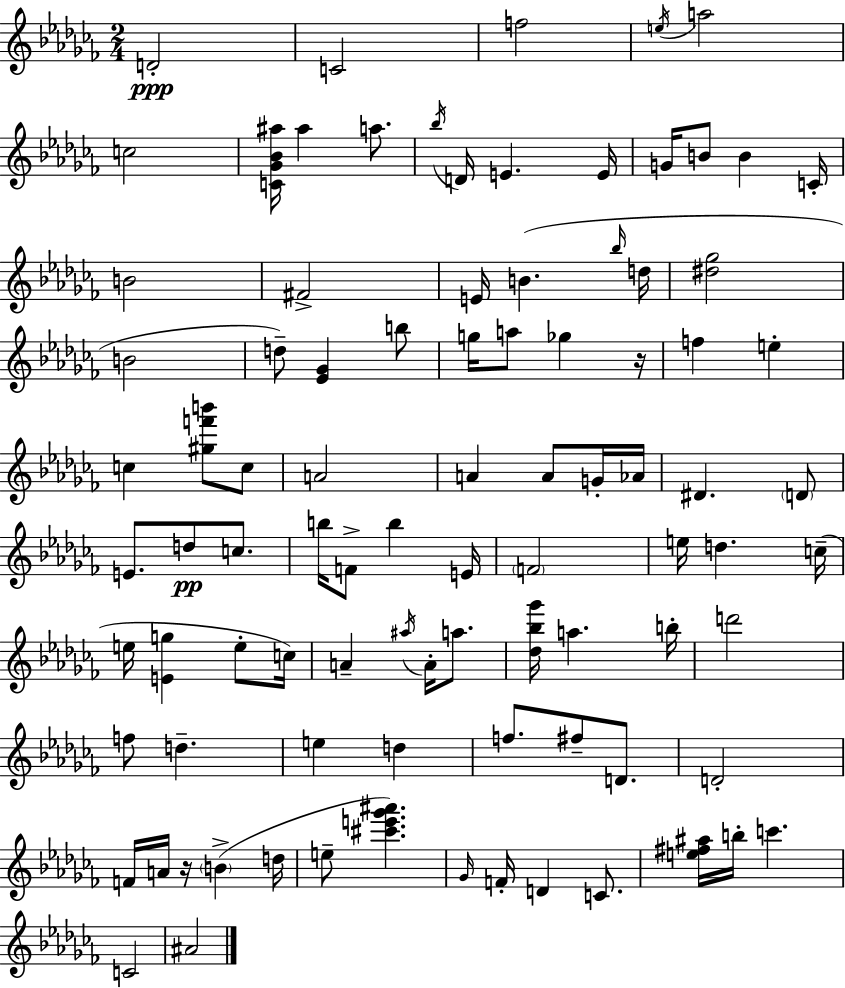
D4/h C4/h F5/h {E5/s} A5/h C5/h [C4,Gb4,Bb4,A#5]/s A#5/q A5/e. {Bb5/s} D4/s E4/q. E4/s G4/s B4/e B4/q C4/s B4/h F#4/h E4/s B4/q. {Bb5/s} D5/s [D#5,Gb5]/h B4/h D5/e [Eb4,Gb4]/q B5/e G5/s A5/e Gb5/q R/s F5/q E5/q C5/q [G#5,F6,B6]/e C5/e A4/h A4/q A4/e G4/s Ab4/s D#4/q. D4/e E4/e. D5/e C5/e. B5/s F4/e B5/q E4/s F4/h E5/s D5/q. C5/s E5/s [E4,G5]/q E5/e C5/s A4/q {A#5/s} A4/s A5/e. [Db5,Bb5,Gb6]/s A5/q. B5/s D6/h F5/e D5/q. E5/q D5/q F5/e. F#5/e D4/e. D4/h F4/s A4/s R/s B4/q D5/s E5/e [C#6,E6,Gb6,A#6]/q. {Gb4/s} F4/s D4/q C4/e. [E5,F#5,A#5]/s B5/s C6/q. C4/h A#4/h